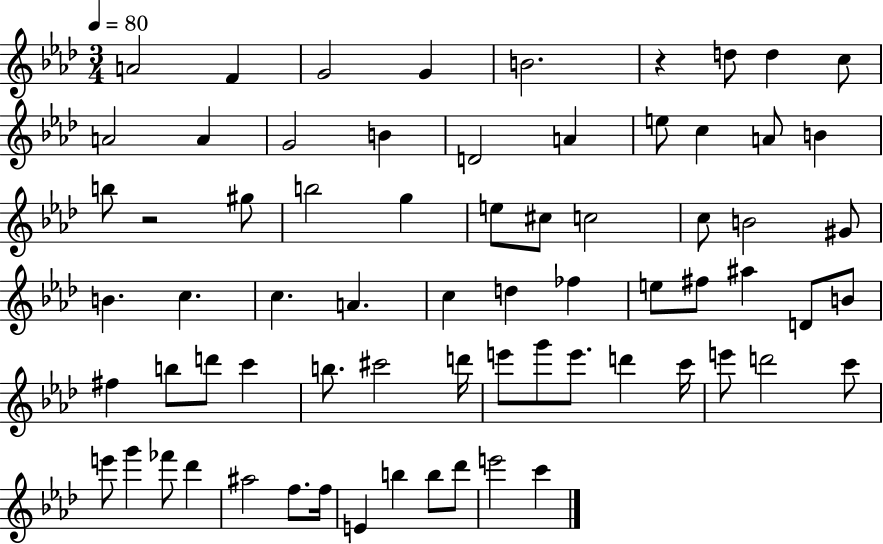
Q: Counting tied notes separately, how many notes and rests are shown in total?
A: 70